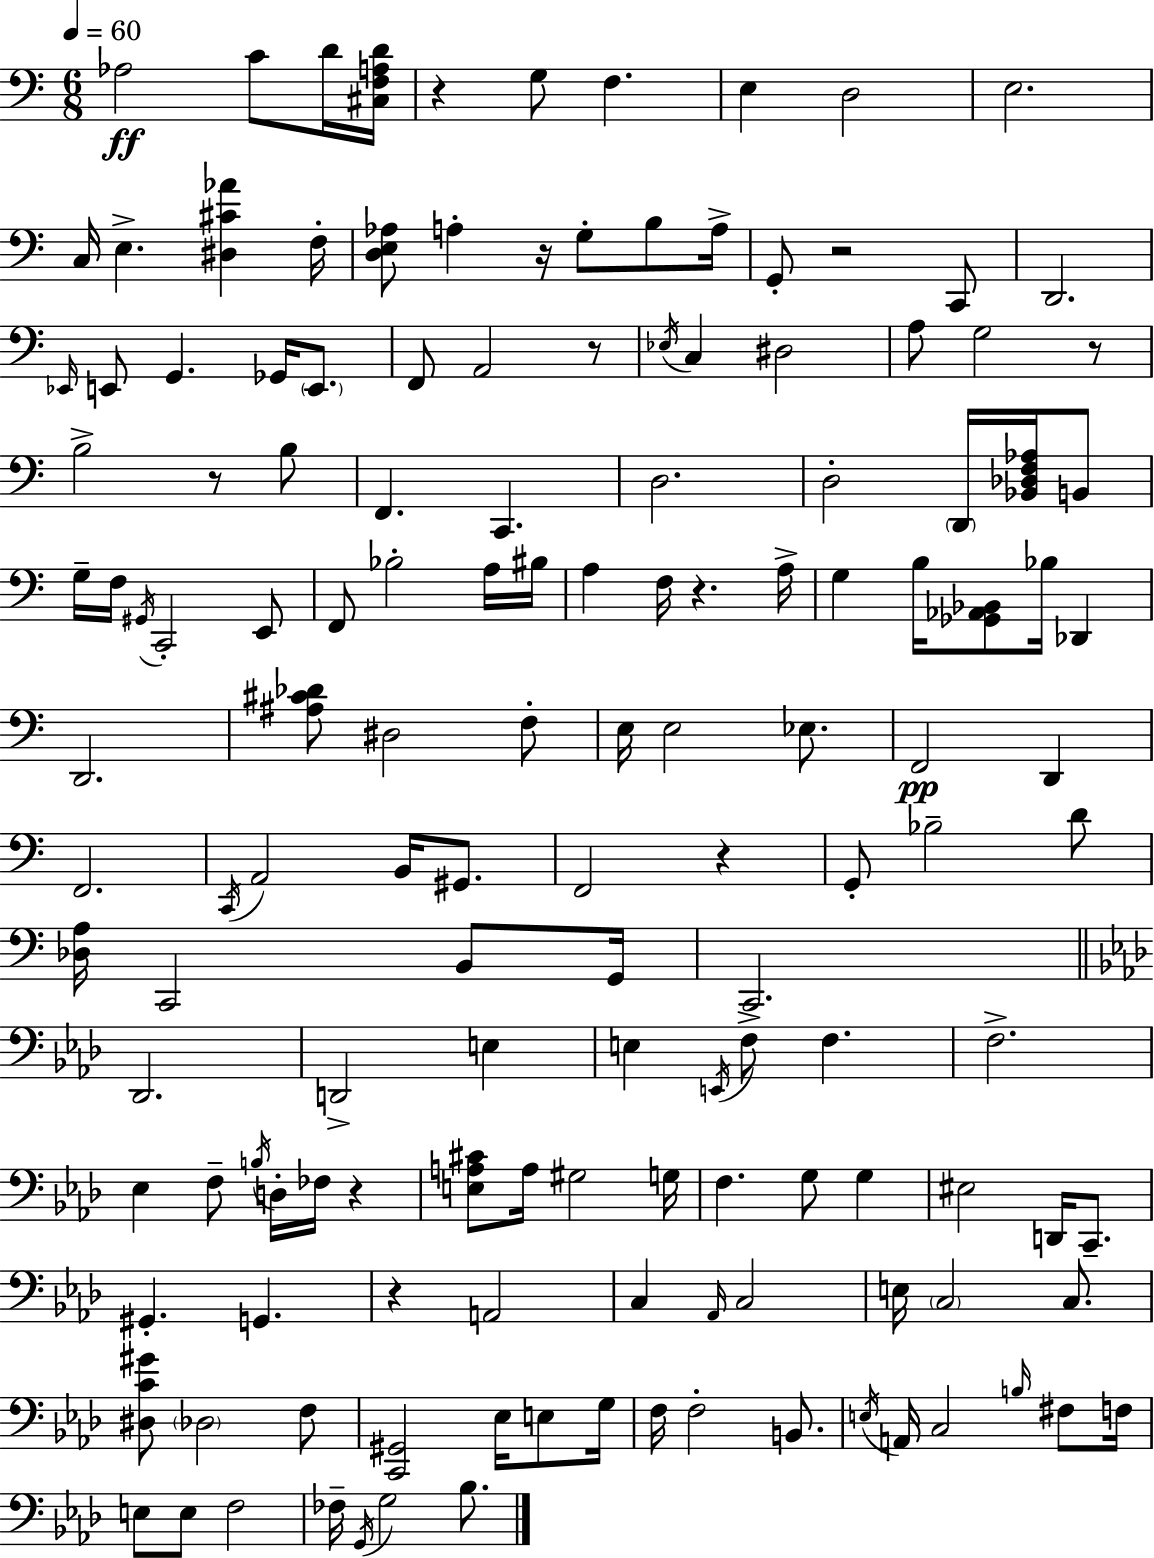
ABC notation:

X:1
T:
M:6/8
L:1/8
Q:1/4=60
K:Am clef=bass
!ff!_A,4 C D/2 [^C,F,=A,D]/2 | z2 G, F,3 | E,2 D,4 | E,6 |
C,/2 !accent!E,3 [^D,^C_A]2 .F,/2 | [D,E,_A,] .=A,2 z/2 .G, B, !accent!=A,/2 | .G,, z4 C,, | D,,6 |
{_E,,/2} =E,, G,,3 _G,,/2 =E,,3/2 | F,, A,,4 z | {/_E,/2} C,2 ^D,4 | A, G,4 z |
!accent!B,4 z B, | F,,3 C,,3 | D,6 | .D,4 D,,/2 [_B,,_D,F,_A,]/2 =B,, |
!tenuto!G,/2 F,/2 {/^G,,/2} .C,,4 E,, | F,, ._B,4 A,/2 ^B,/2 | A,2 F,/2 z3 !accent!A,/2 | G,2 B,/2 [_G,,_A,,_B,,] _B,/2 _D,,2 |
D,,6 | [^A,^C_D] ^D,4 .F, | E,/2 E,4 _E,3/2 | !pp!F,,4 D,,2 |
F,,6 | {/C,,/2} A,,4 B,,/2 ^G,,3/2 | F,,4 z2 | .G,, !tenuto!_B,4 D |
[_D,A,]/2 C,,4 B,, G,,/2 | C,,6 ||
K:Ab clef=bass
D,,6 | !accent!=D,,4 =E,2 | =E,2 {/=E,,/2} !accent!F, F,3 | !accent!F,6 |
E,2 !tenuto!F, {/=B,/2} .=D,/2 _F,/2 z2 | [=E,=A,^C] =A,/2 ^G,4 =G,/2 | F,3 G, G,2 | ^E,4 =D,,/2 !tenuto!C,,3/2 |
.^G,,3 =G,,3 | z2 =A,,4 | C,2 {A,,/2} C,4 | =E,/2 C,4 C,3/2 |
[^D,C^G] _D,4 F, | [C,,^G,,]4 E,/2 =E, =G,/2 | F,/2 .F,4 =B,,3/2 | {/=E,/2} =A,,/2 C,4 {=B,/2} ^F, =F,/2 |
=E, =E, F,4 | !tenuto!_F,/2 {/G,,/2} G,4 B,3/2 |]